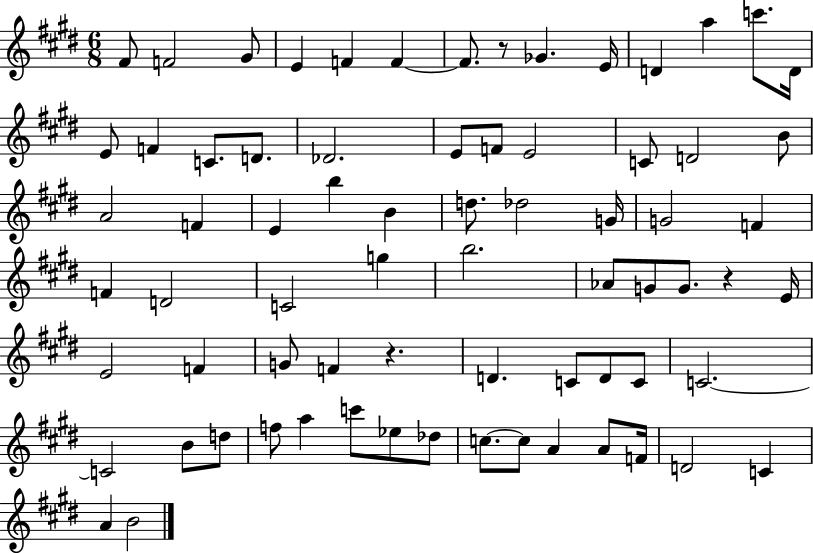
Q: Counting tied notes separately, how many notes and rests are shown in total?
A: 72